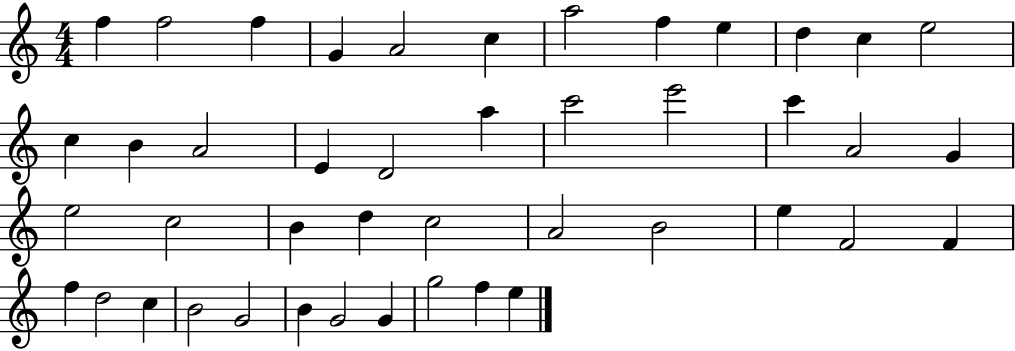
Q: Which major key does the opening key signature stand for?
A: C major